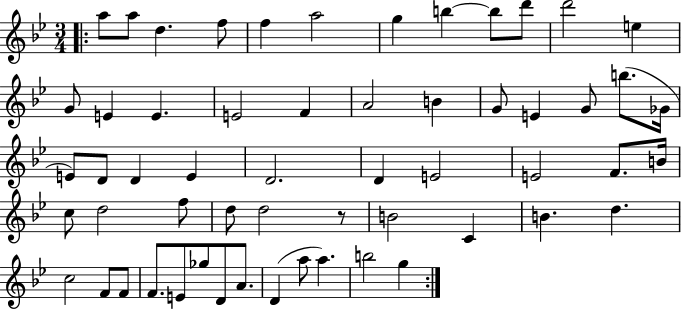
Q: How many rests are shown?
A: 1